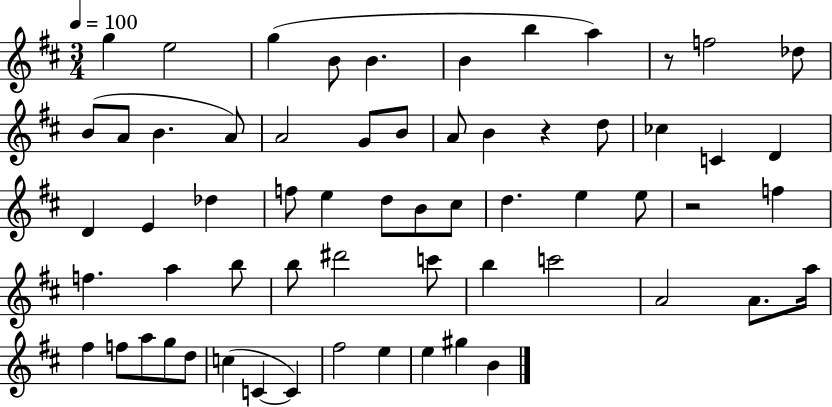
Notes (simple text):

G5/q E5/h G5/q B4/e B4/q. B4/q B5/q A5/q R/e F5/h Db5/e B4/e A4/e B4/q. A4/e A4/h G4/e B4/e A4/e B4/q R/q D5/e Cb5/q C4/q D4/q D4/q E4/q Db5/q F5/e E5/q D5/e B4/e C#5/e D5/q. E5/q E5/e R/h F5/q F5/q. A5/q B5/e B5/e D#6/h C6/e B5/q C6/h A4/h A4/e. A5/s F#5/q F5/e A5/e G5/e D5/e C5/q C4/q C4/q F#5/h E5/q E5/q G#5/q B4/q